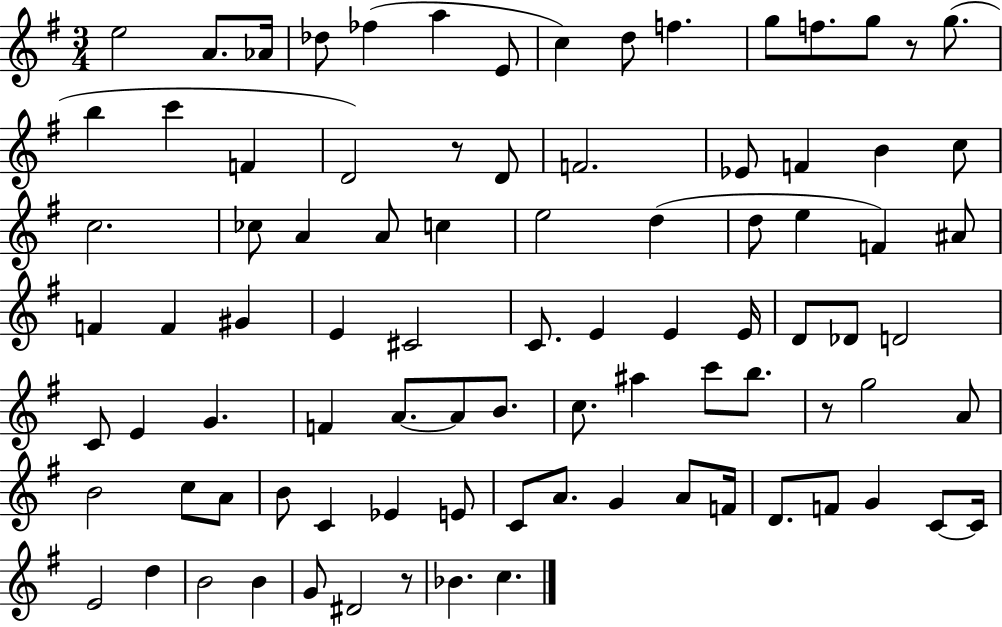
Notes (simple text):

E5/h A4/e. Ab4/s Db5/e Fb5/q A5/q E4/e C5/q D5/e F5/q. G5/e F5/e. G5/e R/e G5/e. B5/q C6/q F4/q D4/h R/e D4/e F4/h. Eb4/e F4/q B4/q C5/e C5/h. Cb5/e A4/q A4/e C5/q E5/h D5/q D5/e E5/q F4/q A#4/e F4/q F4/q G#4/q E4/q C#4/h C4/e. E4/q E4/q E4/s D4/e Db4/e D4/h C4/e E4/q G4/q. F4/q A4/e. A4/e B4/e. C5/e. A#5/q C6/e B5/e. R/e G5/h A4/e B4/h C5/e A4/e B4/e C4/q Eb4/q E4/e C4/e A4/e. G4/q A4/e F4/s D4/e. F4/e G4/q C4/e C4/s E4/h D5/q B4/h B4/q G4/e D#4/h R/e Bb4/q. C5/q.